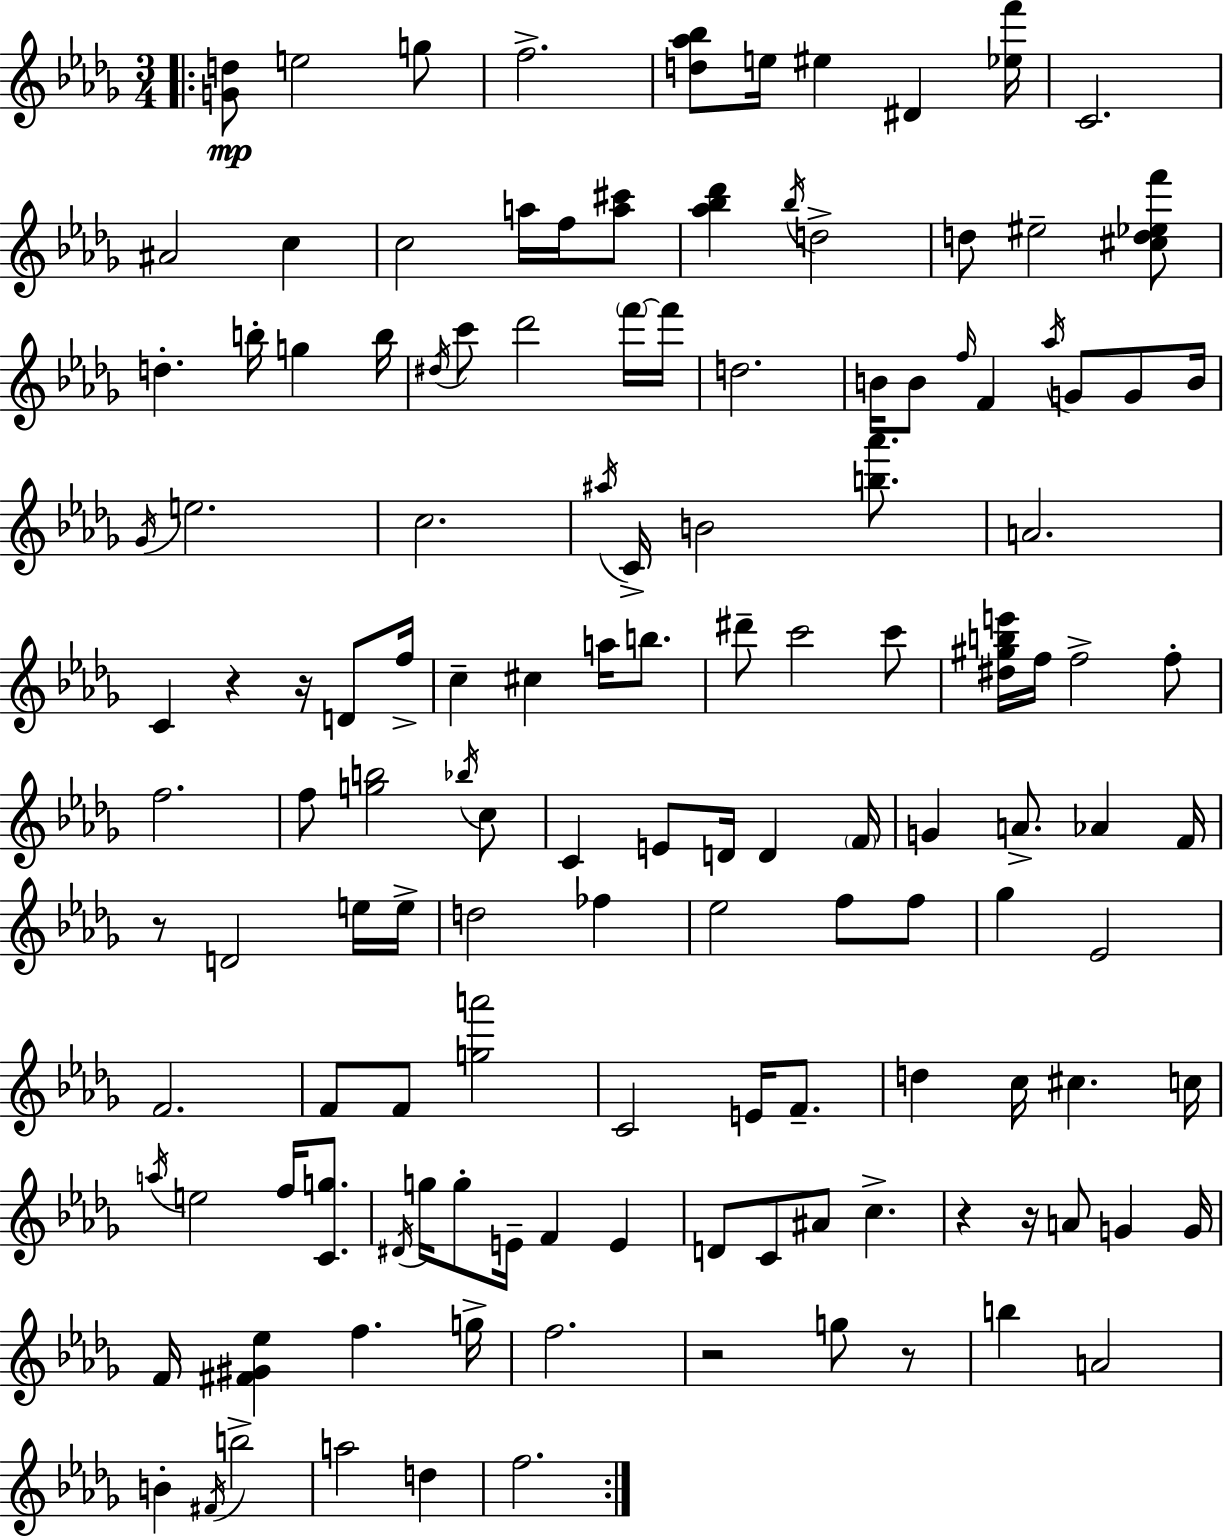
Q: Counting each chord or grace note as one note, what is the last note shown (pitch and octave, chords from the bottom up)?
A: F5